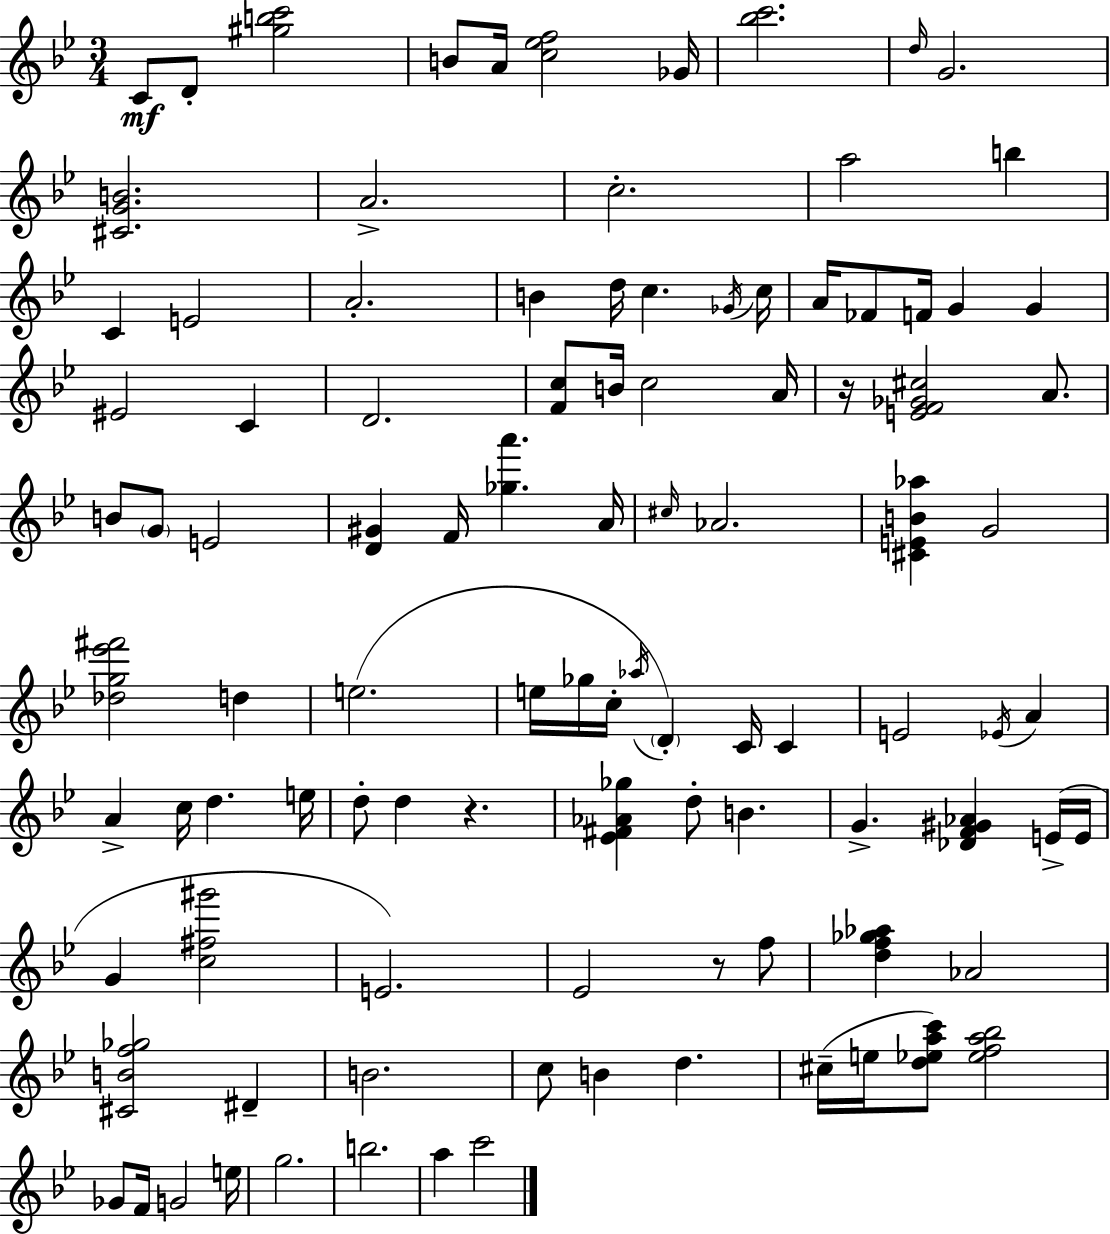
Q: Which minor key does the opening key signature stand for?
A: G minor